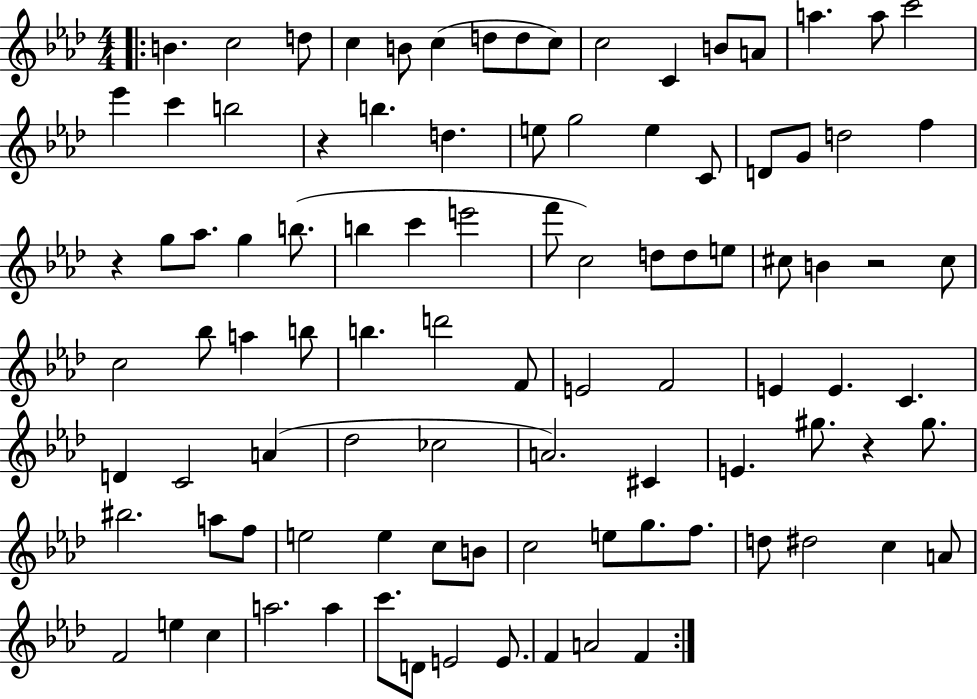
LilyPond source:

{
  \clef treble
  \numericTimeSignature
  \time 4/4
  \key aes \major
  \repeat volta 2 { \bar ".|:" b'4. c''2 d''8 | c''4 b'8 c''4( d''8 d''8 c''8) | c''2 c'4 b'8 a'8 | a''4. a''8 c'''2 | \break ees'''4 c'''4 b''2 | r4 b''4. d''4. | e''8 g''2 e''4 c'8 | d'8 g'8 d''2 f''4 | \break r4 g''8 aes''8. g''4 b''8.( | b''4 c'''4 e'''2 | f'''8 c''2) d''8 d''8 e''8 | cis''8 b'4 r2 cis''8 | \break c''2 bes''8 a''4 b''8 | b''4. d'''2 f'8 | e'2 f'2 | e'4 e'4. c'4. | \break d'4 c'2 a'4( | des''2 ces''2 | a'2.) cis'4 | e'4. gis''8. r4 gis''8. | \break bis''2. a''8 f''8 | e''2 e''4 c''8 b'8 | c''2 e''8 g''8. f''8. | d''8 dis''2 c''4 a'8 | \break f'2 e''4 c''4 | a''2. a''4 | c'''8. d'8 e'2 e'8. | f'4 a'2 f'4 | \break }
}